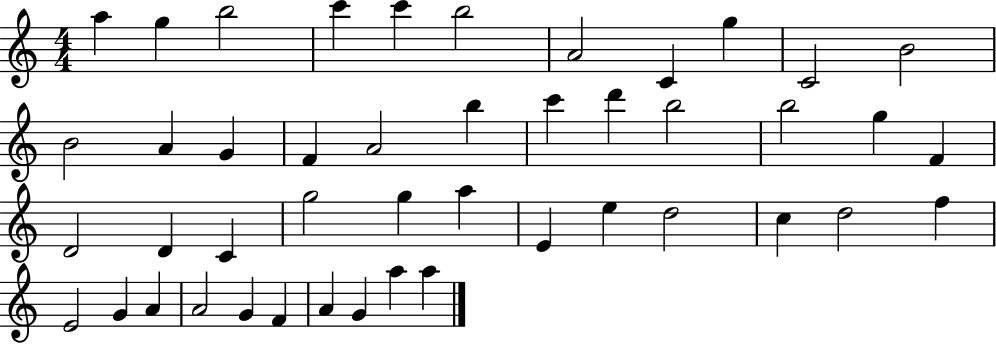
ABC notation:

X:1
T:
M:4/4
L:1/8
K:C
a2 g2 b4 | c'2 c'2 b4 | A4 C2 g2 | C4 B4 |
B4 A2 G2 | F2 A4 b2 | c'2 d'2 b4 | b4 g2 F2 |
D4 D2 C2 | g4 g2 a2 | E2 e2 d4 | c2 d4 f2 |
E4 G2 A2 | A4 G2 F2 | A2 G2 a2 a2 |]